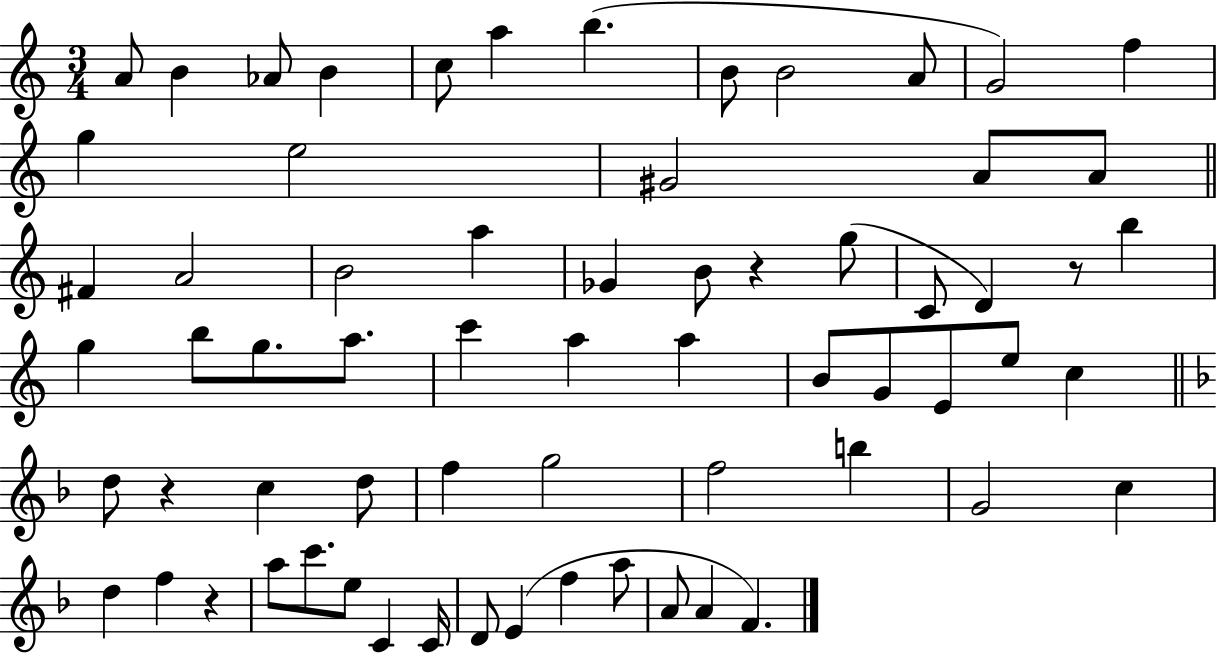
{
  \clef treble
  \numericTimeSignature
  \time 3/4
  \key c \major
  a'8 b'4 aes'8 b'4 | c''8 a''4 b''4.( | b'8 b'2 a'8 | g'2) f''4 | \break g''4 e''2 | gis'2 a'8 a'8 | \bar "||" \break \key c \major fis'4 a'2 | b'2 a''4 | ges'4 b'8 r4 g''8( | c'8 d'4) r8 b''4 | \break g''4 b''8 g''8. a''8. | c'''4 a''4 a''4 | b'8 g'8 e'8 e''8 c''4 | \bar "||" \break \key f \major d''8 r4 c''4 d''8 | f''4 g''2 | f''2 b''4 | g'2 c''4 | \break d''4 f''4 r4 | a''8 c'''8. e''8 c'4 c'16 | d'8 e'4( f''4 a''8 | a'8 a'4 f'4.) | \break \bar "|."
}